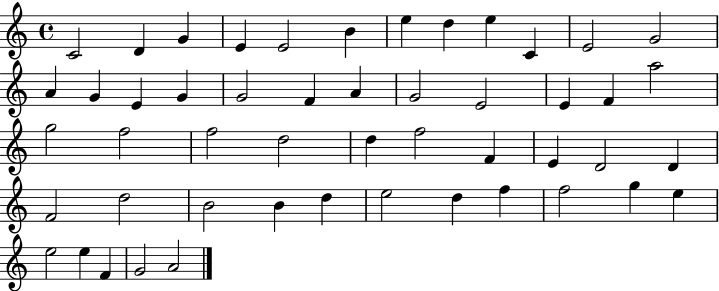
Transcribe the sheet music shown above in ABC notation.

X:1
T:
M:C
L:1/8
K:C
C4 D2 G2 | E2 E4 B2 | e2 d2 e2 C2 | E4 G4 |
A2 G2 E2 G2 | G4 F2 A2 | G4 E4 | E2 F2 a4 |
g4 f4 | f4 d4 | d2 f4 F2 | E2 D4 D2 |
F4 d4 | B4 B2 d2 | e4 d2 f2 | f4 g2 e2 |
e4 e2 F2 | G4 A4 |]